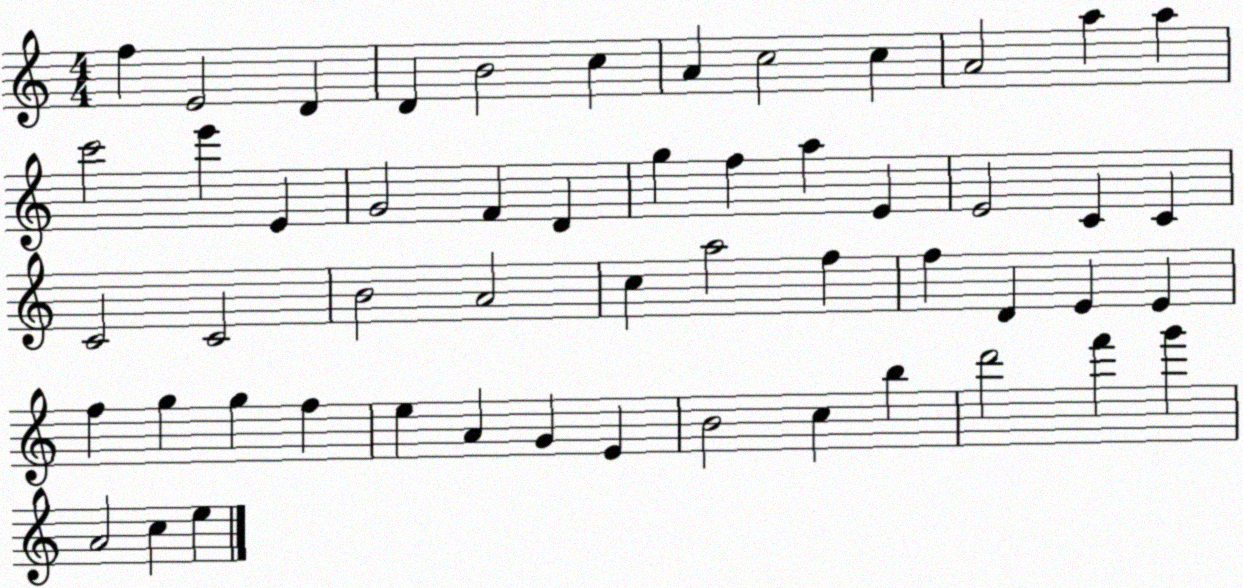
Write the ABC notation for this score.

X:1
T:
M:4/4
L:1/8
K:C
f2 E4 D2 | D2 B4 c2 | A2 c4 c2 | A4 a2 a2 |
c'4 e'2 E2 | G4 F2 D2 | g2 f2 a2 E2 | E4 C2 C2 |
C4 C4 | B4 A4 | c2 a4 f2 | f2 D2 E2 E2 |
f2 g2 g2 f2 | e2 A2 G2 E2 | B4 c2 b2 | d'4 f'2 g'2 |
A4 c2 e2 |]